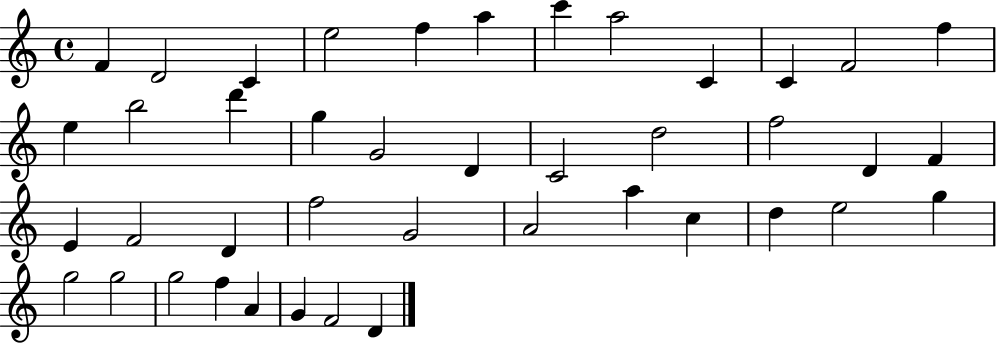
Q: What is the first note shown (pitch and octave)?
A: F4